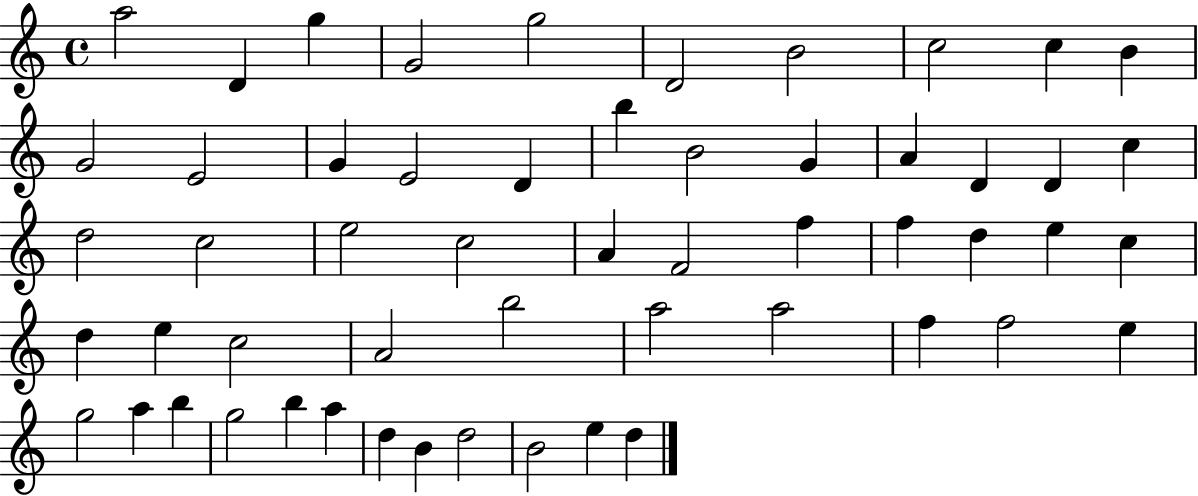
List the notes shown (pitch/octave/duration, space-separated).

A5/h D4/q G5/q G4/h G5/h D4/h B4/h C5/h C5/q B4/q G4/h E4/h G4/q E4/h D4/q B5/q B4/h G4/q A4/q D4/q D4/q C5/q D5/h C5/h E5/h C5/h A4/q F4/h F5/q F5/q D5/q E5/q C5/q D5/q E5/q C5/h A4/h B5/h A5/h A5/h F5/q F5/h E5/q G5/h A5/q B5/q G5/h B5/q A5/q D5/q B4/q D5/h B4/h E5/q D5/q